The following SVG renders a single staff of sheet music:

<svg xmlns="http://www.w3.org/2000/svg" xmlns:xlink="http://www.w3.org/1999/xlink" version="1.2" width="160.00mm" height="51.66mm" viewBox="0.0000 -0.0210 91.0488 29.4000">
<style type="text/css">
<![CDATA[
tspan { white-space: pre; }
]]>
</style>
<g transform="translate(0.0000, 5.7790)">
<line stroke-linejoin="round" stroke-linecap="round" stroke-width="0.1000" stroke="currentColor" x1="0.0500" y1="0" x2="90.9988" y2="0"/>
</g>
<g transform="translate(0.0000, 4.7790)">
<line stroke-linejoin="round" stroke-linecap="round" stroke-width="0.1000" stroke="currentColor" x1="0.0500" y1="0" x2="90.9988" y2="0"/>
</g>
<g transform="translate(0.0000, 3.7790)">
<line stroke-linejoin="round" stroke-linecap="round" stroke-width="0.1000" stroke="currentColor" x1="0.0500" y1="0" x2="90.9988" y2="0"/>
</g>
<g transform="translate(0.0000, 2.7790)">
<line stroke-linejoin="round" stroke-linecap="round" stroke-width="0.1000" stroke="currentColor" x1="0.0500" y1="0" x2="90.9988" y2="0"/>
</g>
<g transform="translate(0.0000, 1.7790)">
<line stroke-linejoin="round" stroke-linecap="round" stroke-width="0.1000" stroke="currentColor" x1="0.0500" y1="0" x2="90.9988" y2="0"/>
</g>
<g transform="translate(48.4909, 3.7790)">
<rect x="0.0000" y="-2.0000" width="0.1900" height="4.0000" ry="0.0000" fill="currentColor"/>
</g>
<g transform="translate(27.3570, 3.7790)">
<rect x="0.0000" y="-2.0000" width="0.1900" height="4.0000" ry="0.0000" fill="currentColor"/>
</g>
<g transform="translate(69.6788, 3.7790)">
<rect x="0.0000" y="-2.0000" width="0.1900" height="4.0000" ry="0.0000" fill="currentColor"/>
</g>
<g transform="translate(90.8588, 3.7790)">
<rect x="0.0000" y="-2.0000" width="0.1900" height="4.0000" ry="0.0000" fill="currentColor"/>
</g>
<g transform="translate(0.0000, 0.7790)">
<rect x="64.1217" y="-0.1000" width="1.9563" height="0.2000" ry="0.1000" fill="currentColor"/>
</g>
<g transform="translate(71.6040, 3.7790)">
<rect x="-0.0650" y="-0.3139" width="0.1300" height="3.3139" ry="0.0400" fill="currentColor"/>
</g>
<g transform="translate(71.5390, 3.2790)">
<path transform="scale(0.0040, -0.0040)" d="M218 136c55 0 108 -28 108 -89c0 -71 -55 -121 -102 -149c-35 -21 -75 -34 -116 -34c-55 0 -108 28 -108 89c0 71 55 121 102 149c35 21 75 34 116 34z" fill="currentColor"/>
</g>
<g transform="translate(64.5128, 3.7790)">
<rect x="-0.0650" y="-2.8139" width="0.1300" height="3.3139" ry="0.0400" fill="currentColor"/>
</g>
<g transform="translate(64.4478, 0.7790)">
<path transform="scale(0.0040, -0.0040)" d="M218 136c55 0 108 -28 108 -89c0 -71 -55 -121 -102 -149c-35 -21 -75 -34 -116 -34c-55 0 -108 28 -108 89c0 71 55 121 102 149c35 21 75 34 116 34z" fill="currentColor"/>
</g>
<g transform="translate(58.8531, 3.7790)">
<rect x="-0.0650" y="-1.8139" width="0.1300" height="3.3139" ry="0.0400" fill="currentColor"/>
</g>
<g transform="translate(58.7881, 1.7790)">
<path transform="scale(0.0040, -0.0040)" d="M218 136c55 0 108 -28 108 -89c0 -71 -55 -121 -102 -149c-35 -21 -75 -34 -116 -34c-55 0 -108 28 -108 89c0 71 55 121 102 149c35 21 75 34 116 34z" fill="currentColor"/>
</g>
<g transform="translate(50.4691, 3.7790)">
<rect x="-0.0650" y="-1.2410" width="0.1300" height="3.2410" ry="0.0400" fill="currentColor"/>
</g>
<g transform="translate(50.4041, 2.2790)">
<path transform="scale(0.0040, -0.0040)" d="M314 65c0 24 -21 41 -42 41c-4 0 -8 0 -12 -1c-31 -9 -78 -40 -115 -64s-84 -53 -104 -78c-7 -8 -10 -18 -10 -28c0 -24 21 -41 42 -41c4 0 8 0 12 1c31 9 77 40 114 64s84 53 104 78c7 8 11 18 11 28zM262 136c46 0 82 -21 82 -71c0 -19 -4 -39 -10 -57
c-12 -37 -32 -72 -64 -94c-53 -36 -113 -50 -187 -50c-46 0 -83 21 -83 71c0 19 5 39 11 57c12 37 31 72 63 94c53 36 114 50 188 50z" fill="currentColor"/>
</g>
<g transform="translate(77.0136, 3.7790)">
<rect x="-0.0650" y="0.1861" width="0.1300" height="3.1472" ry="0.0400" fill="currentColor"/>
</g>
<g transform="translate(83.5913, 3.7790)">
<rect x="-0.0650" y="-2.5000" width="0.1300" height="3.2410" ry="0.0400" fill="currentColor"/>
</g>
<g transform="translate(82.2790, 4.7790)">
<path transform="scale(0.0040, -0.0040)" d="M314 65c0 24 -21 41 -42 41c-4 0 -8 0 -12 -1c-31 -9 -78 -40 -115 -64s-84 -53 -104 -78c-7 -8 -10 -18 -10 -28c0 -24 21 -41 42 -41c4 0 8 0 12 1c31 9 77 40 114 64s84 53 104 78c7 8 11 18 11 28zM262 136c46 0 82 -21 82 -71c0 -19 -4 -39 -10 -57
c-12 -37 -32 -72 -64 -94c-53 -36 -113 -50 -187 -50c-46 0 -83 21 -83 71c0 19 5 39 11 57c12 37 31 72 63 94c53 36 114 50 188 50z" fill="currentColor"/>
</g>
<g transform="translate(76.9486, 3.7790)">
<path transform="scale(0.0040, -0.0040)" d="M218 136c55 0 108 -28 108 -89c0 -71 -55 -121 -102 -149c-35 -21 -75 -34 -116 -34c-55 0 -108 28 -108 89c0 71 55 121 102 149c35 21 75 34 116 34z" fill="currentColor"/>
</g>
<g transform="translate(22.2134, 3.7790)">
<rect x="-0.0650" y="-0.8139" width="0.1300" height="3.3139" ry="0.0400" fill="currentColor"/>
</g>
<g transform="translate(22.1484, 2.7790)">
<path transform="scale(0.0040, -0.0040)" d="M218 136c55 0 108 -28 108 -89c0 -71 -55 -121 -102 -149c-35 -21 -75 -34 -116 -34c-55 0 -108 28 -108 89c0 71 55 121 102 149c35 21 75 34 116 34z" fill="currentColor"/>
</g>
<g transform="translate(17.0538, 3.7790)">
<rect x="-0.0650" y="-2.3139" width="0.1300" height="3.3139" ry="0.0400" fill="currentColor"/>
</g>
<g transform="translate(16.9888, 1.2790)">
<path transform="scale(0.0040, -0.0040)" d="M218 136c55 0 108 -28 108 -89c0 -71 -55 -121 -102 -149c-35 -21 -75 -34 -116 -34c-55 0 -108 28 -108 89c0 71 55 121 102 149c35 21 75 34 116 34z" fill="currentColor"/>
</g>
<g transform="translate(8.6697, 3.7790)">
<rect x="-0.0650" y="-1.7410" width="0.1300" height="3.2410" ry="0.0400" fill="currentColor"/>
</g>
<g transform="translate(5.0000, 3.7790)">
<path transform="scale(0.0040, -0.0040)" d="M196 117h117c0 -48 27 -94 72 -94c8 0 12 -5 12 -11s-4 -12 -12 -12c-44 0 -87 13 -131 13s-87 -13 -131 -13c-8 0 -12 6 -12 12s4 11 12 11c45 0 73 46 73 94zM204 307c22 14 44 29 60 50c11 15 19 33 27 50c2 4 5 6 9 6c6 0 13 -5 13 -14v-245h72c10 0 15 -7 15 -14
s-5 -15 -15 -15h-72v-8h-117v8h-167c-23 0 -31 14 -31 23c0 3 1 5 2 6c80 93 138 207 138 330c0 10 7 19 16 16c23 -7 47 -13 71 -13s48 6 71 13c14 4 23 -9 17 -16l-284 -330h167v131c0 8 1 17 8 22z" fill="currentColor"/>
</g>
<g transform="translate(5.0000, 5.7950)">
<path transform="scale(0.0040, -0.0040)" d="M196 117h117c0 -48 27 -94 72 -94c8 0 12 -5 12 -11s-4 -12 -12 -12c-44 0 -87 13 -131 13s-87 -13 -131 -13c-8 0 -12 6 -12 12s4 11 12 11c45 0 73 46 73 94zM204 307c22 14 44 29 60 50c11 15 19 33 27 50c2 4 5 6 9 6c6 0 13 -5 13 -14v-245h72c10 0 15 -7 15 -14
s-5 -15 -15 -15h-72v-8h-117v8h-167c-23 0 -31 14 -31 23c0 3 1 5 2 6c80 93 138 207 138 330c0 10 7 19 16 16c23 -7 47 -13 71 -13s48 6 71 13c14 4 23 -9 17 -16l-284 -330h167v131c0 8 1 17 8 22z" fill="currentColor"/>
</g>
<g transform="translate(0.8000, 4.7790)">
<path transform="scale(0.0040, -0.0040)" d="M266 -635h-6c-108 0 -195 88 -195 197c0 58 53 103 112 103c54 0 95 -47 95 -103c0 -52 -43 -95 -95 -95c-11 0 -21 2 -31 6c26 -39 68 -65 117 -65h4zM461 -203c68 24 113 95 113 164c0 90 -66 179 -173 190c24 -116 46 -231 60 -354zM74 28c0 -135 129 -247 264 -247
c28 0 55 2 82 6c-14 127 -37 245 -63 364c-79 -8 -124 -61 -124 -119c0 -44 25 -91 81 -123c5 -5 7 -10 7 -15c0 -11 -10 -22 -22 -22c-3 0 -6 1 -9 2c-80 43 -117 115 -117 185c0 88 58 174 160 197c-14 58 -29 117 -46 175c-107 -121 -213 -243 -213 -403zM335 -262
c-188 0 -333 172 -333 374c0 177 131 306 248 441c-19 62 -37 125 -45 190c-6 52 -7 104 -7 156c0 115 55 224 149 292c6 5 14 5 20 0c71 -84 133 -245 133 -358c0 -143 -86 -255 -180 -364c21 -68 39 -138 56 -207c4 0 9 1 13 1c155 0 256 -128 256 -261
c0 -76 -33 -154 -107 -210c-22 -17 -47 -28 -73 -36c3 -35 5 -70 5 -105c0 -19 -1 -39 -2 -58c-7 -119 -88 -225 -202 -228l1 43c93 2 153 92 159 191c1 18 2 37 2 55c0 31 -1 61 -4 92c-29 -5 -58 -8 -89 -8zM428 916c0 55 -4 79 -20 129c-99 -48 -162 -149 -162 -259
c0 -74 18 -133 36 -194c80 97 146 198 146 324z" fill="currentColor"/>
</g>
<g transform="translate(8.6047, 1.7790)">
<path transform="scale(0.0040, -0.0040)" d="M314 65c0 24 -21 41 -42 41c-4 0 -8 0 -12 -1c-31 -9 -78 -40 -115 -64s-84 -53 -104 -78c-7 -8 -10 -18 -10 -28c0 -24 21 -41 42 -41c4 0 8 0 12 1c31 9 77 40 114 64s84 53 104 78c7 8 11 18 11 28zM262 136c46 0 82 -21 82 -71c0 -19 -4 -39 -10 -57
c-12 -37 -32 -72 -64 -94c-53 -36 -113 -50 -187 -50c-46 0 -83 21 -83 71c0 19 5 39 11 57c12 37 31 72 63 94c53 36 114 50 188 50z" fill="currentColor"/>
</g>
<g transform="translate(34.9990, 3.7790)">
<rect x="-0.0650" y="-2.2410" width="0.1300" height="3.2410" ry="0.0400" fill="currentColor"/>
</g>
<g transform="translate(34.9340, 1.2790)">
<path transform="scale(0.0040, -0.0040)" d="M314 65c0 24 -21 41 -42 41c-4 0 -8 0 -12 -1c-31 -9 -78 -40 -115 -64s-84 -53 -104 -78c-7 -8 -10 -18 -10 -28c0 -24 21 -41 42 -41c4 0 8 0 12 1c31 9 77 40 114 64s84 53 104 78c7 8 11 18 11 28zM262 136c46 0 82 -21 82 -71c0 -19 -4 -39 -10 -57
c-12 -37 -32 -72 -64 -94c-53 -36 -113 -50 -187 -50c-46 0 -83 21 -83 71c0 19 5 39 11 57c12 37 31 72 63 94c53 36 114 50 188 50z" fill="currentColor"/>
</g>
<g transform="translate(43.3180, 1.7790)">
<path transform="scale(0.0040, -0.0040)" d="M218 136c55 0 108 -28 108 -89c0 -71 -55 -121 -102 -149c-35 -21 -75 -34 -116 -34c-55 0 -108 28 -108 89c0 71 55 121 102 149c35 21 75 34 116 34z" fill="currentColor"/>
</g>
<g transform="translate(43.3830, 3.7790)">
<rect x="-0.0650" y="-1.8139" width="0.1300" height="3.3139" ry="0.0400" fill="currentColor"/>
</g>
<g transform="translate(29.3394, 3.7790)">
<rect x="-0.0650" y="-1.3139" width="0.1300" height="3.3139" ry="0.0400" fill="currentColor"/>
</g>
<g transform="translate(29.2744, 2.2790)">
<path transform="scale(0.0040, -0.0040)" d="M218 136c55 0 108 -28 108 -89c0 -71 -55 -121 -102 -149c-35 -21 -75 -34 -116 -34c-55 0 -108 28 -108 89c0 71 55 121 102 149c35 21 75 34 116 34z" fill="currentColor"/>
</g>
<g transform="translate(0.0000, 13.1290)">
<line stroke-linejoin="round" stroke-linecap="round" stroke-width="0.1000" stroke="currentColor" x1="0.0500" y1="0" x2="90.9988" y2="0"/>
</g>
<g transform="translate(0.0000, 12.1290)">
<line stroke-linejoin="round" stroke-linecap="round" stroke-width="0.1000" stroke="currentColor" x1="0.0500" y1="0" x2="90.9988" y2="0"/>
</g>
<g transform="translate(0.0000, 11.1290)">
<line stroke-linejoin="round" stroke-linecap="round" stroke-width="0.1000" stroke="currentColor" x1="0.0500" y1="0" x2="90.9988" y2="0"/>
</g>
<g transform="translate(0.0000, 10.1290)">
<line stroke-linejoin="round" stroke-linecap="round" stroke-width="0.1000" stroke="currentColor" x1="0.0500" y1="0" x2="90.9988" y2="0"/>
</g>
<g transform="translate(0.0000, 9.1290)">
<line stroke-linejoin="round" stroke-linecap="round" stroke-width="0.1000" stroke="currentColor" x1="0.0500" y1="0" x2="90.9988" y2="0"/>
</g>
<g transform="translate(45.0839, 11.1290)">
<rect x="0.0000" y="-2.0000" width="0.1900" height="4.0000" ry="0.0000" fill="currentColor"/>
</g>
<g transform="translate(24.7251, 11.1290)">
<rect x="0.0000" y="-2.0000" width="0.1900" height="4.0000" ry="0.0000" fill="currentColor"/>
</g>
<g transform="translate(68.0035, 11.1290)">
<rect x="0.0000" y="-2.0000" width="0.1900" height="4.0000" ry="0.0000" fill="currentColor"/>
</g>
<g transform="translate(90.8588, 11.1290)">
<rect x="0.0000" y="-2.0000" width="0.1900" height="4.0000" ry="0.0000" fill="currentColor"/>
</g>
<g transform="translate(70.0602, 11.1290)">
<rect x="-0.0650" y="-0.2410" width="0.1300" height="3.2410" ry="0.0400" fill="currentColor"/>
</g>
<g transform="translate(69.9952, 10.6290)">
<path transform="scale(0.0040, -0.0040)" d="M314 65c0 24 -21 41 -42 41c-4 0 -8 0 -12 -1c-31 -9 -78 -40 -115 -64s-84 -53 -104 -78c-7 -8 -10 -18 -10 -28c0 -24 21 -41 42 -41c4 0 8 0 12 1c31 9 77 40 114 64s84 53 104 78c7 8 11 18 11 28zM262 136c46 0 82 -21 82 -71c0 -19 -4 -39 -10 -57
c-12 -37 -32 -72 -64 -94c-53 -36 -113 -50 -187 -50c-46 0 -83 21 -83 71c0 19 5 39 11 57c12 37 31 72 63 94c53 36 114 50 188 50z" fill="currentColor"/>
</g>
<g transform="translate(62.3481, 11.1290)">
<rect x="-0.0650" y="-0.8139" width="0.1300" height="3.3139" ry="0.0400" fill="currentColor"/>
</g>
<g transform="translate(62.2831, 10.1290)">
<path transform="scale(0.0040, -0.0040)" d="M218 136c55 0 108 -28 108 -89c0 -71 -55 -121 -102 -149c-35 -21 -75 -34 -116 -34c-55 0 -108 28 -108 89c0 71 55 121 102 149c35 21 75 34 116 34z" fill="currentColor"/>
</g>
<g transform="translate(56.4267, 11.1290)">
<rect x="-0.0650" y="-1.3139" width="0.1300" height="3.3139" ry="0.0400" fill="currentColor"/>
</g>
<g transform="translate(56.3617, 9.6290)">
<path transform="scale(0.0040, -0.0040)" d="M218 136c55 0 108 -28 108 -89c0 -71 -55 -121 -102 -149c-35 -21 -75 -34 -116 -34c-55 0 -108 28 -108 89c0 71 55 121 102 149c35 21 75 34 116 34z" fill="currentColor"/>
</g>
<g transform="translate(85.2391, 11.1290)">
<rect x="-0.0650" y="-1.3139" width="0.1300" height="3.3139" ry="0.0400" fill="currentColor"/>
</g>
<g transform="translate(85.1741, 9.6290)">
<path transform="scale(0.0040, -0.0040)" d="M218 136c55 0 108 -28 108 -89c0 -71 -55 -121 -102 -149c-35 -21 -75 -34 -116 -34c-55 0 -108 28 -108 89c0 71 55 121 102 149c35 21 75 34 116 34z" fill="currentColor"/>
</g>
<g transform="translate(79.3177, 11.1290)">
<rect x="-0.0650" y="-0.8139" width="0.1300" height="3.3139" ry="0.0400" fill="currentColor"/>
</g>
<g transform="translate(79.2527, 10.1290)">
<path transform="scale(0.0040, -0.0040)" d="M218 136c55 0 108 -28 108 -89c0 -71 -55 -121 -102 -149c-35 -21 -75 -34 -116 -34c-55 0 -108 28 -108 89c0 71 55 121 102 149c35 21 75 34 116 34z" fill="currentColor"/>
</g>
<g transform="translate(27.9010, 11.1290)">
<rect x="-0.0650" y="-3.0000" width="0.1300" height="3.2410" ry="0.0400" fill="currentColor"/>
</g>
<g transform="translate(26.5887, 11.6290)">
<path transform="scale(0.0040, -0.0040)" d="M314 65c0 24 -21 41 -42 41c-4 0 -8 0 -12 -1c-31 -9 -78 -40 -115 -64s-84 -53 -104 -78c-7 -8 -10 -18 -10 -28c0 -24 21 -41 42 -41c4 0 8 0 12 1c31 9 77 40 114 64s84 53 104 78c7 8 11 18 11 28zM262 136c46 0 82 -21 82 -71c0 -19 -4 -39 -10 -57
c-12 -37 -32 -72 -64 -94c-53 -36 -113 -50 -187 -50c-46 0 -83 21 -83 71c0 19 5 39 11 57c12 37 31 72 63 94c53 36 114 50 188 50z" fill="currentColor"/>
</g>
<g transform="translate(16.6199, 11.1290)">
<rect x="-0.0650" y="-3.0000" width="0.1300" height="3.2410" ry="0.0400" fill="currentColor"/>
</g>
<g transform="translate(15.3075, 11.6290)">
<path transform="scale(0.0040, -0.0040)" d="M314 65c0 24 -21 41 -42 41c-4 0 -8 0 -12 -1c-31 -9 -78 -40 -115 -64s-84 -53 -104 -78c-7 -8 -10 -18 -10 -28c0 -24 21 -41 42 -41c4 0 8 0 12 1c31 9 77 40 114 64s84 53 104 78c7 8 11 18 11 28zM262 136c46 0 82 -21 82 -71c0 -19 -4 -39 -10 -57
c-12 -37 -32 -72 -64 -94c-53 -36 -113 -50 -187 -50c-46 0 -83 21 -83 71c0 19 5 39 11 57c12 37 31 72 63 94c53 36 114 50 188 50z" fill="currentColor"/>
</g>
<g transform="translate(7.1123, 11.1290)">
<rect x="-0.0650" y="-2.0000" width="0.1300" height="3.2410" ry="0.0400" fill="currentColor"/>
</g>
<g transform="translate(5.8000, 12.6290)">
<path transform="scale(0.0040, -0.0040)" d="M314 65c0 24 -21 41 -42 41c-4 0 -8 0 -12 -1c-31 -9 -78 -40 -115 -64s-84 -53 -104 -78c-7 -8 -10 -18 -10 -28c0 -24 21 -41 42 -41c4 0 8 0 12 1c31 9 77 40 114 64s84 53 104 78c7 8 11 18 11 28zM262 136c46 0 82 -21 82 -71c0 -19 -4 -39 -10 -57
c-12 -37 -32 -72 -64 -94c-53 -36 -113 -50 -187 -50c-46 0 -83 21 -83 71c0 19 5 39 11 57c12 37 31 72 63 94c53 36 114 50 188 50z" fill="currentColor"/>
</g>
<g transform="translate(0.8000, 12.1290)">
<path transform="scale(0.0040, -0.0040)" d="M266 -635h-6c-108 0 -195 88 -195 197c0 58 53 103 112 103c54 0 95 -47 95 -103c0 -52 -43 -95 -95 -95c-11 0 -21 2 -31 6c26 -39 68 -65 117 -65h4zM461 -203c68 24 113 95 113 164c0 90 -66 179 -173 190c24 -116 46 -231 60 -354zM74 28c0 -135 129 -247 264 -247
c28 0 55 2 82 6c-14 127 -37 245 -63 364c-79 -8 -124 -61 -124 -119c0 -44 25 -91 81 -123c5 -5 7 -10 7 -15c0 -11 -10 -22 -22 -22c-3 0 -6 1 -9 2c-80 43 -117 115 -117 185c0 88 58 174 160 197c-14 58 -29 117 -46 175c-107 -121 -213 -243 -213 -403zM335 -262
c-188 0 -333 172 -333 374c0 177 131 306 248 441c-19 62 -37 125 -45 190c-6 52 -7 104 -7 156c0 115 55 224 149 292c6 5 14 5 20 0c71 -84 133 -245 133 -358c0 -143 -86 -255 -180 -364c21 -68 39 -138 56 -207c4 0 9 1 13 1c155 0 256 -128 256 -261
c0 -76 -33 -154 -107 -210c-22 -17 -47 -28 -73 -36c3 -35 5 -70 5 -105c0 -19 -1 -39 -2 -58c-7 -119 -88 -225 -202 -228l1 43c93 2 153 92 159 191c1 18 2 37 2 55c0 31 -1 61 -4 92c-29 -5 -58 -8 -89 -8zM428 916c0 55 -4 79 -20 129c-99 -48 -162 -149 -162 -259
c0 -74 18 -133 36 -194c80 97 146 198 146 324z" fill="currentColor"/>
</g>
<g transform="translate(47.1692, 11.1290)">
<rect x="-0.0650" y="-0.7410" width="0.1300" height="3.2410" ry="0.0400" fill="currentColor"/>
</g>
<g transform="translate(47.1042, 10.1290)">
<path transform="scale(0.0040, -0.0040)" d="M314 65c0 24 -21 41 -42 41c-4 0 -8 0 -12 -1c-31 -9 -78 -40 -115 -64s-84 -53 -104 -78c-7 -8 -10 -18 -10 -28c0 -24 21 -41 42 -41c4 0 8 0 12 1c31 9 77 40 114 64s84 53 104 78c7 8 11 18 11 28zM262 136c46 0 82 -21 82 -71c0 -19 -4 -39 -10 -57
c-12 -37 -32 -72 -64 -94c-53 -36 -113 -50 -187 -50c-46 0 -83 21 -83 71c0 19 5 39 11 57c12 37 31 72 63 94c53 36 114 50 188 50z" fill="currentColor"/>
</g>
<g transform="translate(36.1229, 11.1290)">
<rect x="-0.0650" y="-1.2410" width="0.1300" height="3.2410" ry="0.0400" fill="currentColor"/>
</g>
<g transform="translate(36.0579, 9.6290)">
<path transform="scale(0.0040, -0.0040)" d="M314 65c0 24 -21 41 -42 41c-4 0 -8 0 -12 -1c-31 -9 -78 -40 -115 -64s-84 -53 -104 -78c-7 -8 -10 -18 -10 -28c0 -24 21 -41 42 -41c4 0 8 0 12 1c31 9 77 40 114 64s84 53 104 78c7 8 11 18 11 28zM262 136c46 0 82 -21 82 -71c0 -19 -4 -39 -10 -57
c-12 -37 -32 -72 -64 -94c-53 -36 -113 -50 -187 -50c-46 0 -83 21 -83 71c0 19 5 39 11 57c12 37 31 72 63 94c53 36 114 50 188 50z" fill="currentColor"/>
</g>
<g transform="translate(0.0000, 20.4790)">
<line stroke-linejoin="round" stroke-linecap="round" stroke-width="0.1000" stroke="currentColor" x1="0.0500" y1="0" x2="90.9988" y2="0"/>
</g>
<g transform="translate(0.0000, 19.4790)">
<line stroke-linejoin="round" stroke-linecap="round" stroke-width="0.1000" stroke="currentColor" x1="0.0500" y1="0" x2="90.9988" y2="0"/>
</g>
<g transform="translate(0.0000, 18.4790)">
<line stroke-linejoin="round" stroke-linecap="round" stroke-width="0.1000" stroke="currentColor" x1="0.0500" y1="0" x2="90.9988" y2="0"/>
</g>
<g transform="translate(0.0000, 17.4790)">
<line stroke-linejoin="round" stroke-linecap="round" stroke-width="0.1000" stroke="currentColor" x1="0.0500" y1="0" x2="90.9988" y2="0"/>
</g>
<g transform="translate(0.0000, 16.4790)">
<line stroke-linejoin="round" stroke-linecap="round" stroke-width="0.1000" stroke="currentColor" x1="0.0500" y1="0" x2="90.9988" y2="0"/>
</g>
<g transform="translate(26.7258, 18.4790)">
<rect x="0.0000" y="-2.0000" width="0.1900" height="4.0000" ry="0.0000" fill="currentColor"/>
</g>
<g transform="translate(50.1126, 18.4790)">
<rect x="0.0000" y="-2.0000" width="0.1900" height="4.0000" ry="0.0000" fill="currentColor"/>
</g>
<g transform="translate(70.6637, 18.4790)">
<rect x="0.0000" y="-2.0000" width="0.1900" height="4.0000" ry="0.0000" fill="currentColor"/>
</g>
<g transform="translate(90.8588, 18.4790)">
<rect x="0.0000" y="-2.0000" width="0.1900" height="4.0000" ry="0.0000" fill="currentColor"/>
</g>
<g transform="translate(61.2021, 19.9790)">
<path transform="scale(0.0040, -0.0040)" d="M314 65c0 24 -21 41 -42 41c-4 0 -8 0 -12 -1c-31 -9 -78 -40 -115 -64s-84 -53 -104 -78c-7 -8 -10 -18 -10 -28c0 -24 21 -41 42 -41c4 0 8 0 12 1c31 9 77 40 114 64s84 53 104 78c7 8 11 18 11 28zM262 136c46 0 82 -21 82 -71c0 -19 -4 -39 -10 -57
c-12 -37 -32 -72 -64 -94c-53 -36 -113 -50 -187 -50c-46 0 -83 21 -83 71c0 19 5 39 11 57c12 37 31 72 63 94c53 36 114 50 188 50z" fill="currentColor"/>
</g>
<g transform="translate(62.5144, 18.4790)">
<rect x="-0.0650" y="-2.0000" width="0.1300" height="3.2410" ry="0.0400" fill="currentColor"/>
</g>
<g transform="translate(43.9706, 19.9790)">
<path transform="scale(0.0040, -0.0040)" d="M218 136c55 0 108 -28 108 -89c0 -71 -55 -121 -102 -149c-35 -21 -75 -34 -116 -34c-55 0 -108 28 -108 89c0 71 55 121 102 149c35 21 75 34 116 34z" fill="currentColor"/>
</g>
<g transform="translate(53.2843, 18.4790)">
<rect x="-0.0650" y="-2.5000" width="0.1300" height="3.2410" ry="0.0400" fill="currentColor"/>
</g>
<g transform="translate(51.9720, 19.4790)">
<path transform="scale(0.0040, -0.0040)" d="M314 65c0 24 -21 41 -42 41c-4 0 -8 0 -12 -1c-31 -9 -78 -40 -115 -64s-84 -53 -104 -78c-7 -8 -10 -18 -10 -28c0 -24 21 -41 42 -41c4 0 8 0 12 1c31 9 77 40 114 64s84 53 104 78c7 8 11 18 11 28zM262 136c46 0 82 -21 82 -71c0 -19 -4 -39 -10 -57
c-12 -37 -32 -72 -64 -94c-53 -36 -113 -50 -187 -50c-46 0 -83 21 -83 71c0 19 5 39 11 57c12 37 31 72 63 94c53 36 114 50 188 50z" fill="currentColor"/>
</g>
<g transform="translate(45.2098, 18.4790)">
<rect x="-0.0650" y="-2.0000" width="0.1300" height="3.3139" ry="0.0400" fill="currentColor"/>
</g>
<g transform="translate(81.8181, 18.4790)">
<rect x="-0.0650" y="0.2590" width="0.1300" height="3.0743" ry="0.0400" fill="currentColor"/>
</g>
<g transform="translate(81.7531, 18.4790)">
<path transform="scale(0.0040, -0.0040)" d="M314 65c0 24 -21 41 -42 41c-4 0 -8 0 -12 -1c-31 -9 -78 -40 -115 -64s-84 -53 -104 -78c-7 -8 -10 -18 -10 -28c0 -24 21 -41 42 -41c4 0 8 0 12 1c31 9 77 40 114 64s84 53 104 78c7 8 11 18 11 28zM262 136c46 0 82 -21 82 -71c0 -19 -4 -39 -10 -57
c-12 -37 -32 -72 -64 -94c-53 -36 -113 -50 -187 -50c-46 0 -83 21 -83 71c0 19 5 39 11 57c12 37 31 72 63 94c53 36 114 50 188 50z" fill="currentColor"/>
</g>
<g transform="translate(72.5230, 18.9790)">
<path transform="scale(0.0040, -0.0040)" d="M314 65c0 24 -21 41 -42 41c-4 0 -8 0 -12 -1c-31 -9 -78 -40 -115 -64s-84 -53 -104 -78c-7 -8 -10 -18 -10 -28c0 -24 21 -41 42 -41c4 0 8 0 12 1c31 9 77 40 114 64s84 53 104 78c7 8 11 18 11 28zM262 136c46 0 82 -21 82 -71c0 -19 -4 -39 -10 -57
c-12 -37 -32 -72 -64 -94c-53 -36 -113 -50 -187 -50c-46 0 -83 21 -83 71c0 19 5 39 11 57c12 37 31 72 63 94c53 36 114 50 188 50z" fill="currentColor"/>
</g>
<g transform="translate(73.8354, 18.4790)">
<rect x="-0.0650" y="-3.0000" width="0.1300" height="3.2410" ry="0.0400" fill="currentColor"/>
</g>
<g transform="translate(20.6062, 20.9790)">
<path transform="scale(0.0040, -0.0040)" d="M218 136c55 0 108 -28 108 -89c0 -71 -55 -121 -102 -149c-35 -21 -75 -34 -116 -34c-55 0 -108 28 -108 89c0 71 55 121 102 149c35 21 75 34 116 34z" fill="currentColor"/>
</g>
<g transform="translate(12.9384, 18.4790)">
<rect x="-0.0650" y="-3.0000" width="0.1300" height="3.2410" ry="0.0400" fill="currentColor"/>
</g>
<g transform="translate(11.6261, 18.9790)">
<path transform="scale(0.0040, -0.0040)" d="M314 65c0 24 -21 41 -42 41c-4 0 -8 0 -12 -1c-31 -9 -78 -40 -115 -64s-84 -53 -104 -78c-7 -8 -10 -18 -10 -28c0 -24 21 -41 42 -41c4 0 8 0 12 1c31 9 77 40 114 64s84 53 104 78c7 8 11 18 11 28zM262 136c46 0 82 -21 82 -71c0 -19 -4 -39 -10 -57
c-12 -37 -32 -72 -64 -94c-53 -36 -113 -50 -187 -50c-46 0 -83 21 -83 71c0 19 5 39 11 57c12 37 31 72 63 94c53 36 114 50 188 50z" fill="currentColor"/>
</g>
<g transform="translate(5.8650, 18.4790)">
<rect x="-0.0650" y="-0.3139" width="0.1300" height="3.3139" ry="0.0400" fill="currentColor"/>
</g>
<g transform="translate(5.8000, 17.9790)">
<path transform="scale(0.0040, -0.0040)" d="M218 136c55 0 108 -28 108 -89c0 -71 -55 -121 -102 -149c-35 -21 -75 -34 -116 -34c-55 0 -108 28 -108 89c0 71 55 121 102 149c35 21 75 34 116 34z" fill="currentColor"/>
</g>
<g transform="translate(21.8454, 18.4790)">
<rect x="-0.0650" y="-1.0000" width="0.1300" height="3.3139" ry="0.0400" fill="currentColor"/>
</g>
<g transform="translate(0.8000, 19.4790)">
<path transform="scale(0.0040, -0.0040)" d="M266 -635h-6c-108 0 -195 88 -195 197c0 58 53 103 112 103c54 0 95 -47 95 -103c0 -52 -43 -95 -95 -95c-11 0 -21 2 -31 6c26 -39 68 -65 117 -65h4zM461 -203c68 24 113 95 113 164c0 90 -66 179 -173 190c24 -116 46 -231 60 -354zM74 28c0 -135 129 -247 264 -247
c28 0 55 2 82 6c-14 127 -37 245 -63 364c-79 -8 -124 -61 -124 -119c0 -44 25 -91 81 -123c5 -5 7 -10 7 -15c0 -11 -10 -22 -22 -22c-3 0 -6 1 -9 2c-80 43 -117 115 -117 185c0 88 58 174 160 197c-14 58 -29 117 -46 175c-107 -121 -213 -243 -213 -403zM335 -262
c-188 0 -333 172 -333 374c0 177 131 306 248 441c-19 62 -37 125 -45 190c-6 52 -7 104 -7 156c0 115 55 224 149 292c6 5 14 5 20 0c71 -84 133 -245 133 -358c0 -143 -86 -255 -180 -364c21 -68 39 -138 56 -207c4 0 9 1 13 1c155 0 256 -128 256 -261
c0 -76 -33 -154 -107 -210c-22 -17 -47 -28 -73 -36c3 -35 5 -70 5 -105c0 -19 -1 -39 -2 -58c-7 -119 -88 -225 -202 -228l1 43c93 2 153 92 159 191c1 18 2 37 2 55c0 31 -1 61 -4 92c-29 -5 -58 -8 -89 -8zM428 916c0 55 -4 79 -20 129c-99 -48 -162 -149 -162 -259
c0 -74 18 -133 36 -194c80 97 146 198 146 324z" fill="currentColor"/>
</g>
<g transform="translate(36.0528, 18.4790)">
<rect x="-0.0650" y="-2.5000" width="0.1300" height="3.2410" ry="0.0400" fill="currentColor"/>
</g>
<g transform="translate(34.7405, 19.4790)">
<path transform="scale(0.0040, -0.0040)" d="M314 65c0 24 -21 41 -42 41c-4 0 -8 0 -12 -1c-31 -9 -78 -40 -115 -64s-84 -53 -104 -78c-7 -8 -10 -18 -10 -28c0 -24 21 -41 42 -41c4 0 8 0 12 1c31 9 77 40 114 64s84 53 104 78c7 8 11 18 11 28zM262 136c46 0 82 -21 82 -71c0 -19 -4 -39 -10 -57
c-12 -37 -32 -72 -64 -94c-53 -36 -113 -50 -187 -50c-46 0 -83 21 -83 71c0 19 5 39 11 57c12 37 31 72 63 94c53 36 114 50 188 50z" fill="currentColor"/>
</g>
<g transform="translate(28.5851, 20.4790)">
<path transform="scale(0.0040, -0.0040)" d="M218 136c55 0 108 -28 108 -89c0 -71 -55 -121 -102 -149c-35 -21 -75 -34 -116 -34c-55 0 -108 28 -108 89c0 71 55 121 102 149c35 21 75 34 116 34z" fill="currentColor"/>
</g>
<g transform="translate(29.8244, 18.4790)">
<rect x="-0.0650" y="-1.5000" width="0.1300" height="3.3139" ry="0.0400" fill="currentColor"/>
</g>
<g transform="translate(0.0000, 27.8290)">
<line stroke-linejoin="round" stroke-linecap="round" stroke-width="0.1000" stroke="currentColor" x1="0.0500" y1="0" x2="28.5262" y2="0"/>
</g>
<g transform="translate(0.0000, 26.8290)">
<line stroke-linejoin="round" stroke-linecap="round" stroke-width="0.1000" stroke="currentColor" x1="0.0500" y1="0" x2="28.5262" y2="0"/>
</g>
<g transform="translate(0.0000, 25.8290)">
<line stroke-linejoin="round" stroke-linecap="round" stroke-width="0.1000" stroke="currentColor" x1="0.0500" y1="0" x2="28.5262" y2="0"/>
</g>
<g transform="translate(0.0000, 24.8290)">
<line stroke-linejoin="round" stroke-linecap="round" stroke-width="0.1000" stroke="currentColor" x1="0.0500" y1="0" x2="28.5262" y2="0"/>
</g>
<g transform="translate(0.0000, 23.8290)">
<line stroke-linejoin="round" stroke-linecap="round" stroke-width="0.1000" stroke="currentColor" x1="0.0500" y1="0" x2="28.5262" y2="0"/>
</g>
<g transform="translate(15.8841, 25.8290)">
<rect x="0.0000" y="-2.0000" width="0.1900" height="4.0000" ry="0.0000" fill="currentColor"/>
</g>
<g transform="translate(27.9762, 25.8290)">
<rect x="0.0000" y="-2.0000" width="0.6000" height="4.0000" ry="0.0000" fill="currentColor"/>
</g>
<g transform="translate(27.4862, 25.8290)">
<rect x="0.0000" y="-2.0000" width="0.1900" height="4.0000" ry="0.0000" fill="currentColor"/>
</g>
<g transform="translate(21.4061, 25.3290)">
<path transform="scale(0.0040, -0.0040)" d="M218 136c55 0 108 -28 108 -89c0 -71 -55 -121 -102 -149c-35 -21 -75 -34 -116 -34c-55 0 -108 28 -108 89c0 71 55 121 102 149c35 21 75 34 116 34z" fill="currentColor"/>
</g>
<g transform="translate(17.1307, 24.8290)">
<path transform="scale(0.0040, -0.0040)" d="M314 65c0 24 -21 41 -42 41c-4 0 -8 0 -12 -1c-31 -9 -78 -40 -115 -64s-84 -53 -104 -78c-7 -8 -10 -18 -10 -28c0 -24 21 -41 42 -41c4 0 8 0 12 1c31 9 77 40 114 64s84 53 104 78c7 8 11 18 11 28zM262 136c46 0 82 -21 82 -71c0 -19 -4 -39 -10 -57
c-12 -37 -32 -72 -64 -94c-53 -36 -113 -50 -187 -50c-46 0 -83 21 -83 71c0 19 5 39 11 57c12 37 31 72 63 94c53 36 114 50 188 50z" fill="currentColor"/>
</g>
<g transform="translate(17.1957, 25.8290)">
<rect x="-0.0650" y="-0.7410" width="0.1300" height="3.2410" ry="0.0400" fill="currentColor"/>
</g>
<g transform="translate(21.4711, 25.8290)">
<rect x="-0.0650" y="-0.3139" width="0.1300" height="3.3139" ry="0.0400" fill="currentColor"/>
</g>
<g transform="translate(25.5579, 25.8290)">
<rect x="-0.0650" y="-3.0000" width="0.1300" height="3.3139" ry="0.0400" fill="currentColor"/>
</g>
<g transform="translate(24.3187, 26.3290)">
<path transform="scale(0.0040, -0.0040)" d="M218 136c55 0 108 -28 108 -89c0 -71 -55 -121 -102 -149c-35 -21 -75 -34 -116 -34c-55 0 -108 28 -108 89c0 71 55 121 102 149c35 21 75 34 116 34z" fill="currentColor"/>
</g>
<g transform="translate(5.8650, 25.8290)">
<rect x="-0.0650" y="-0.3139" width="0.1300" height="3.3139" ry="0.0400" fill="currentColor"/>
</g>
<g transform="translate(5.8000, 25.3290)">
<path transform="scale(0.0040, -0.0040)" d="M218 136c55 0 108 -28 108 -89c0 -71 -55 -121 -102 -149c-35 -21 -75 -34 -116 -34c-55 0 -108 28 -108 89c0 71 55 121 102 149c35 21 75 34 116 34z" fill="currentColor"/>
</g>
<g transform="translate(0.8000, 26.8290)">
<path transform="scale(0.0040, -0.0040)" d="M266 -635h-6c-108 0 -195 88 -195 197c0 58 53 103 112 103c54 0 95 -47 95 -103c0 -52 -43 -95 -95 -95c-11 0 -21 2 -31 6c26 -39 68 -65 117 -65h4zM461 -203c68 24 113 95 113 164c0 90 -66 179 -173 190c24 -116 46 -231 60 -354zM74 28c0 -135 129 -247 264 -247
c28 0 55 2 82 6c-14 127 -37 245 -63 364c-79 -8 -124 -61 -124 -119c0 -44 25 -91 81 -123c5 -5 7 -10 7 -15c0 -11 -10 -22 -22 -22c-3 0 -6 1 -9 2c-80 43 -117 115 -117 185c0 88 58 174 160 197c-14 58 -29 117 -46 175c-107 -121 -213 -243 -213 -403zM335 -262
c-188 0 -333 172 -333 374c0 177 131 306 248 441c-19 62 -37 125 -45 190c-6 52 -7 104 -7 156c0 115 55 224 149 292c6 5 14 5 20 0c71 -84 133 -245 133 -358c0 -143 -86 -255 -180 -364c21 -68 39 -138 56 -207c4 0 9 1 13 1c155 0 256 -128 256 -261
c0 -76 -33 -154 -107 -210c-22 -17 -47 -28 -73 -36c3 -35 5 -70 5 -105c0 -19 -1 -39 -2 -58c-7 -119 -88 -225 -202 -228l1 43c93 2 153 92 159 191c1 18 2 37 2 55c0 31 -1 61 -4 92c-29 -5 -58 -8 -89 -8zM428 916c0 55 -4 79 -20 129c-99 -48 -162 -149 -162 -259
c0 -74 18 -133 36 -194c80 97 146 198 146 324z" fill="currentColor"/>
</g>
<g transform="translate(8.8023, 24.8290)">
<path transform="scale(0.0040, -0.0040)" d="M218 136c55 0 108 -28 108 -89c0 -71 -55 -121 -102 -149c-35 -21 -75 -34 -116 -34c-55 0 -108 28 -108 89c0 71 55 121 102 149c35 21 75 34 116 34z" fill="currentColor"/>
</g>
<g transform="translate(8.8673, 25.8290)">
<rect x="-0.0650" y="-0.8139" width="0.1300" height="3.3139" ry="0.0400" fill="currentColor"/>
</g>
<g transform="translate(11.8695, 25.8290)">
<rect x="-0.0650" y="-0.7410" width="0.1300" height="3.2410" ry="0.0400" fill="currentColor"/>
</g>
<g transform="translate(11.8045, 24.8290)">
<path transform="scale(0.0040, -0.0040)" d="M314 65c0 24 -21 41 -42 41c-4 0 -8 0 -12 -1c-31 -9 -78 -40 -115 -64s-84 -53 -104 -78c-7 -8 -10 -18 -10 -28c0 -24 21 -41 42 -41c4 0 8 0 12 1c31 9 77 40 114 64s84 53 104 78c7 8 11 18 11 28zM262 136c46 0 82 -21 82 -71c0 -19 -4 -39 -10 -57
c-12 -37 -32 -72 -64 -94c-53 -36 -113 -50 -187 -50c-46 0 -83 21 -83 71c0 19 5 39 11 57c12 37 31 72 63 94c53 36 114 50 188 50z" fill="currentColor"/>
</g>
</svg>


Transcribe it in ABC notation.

X:1
T:
M:4/4
L:1/8
K:C
f4 g2 d2 | e2 g4 f2 | e4 f2 a2 | c2 B2 G4 |
F4 A4 | A4 e4 | d4 e2 d2 | c4 d2 e2 |
c2 A4 D2 | E2 G4 F2 | G4 F4 | A4 B4 |
c2 d2 d4 | d4 c2 A2 |]